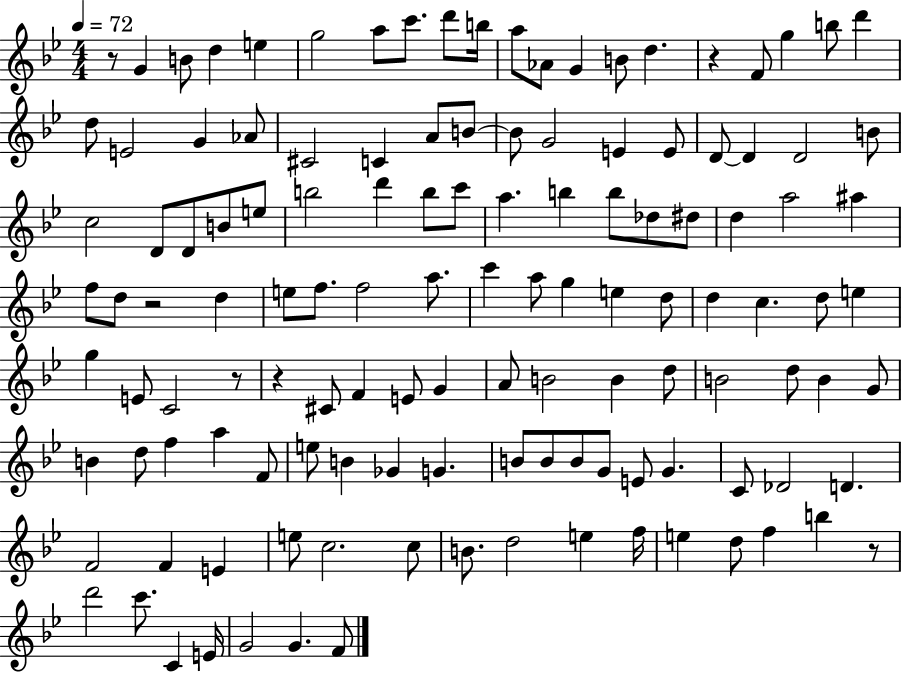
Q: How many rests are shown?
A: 6